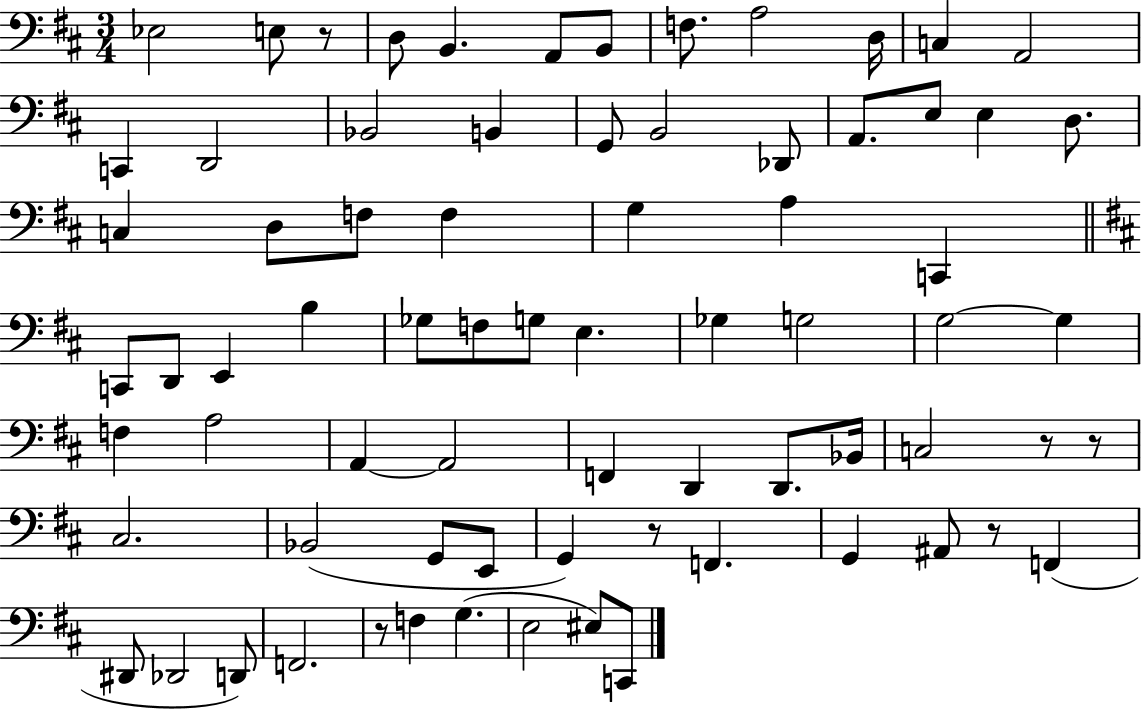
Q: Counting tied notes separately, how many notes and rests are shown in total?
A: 74